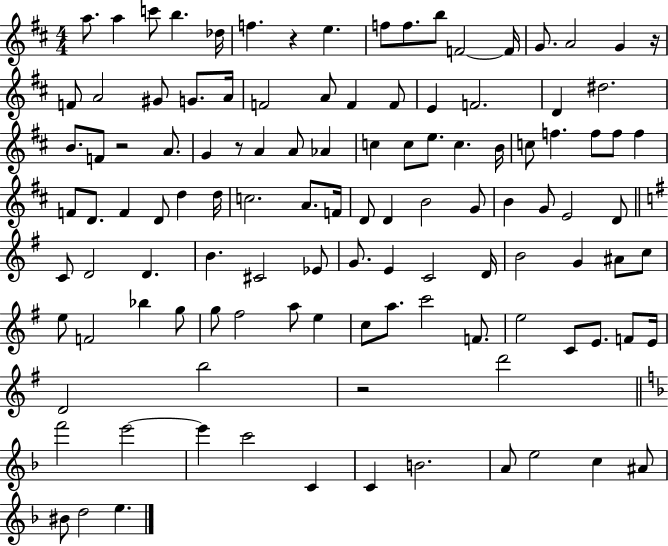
{
  \clef treble
  \numericTimeSignature
  \time 4/4
  \key d \major
  a''8. a''4 c'''8 b''4. des''16 | f''4. r4 e''4. | f''8 f''8. b''8 f'2~ f'16 | g'8. a'2 g'4 r16 | \break f'8 a'2 gis'8 g'8. a'16 | f'2 a'8 f'4 f'8 | e'4 f'2. | d'4 dis''2. | \break b'8. f'8 r2 a'8. | g'4 r8 a'4 a'8 aes'4 | c''4 c''8 e''8. c''4. b'16 | c''8 f''4. f''8 f''8 f''4 | \break f'8 d'8. f'4 d'8 d''4 d''16 | c''2. a'8. f'16 | d'8 d'4 b'2 g'8 | b'4 g'8 e'2 d'8 | \break \bar "||" \break \key e \minor c'8 d'2 d'4. | b'4. cis'2 ees'8 | g'8. e'4 c'2 d'16 | b'2 g'4 ais'8 c''8 | \break e''8 f'2 bes''4 g''8 | g''8 fis''2 a''8 e''4 | c''8 a''8. c'''2 f'8. | e''2 c'8 e'8. f'8 e'16 | \break d'2 b''2 | r2 d'''2 | \bar "||" \break \key f \major f'''2 e'''2~ | e'''4 c'''2 c'4 | c'4 b'2. | a'8 e''2 c''4 ais'8 | \break bis'8 d''2 e''4. | \bar "|."
}